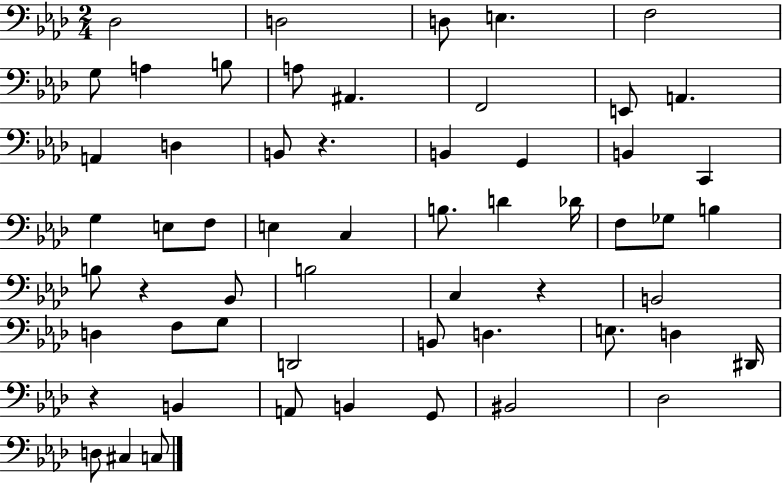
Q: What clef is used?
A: bass